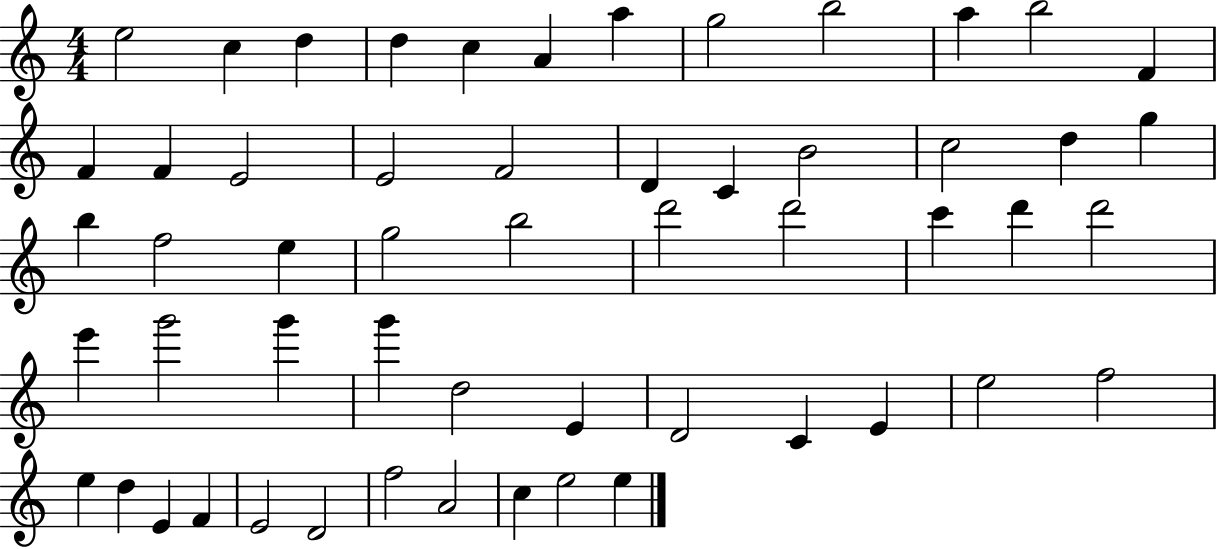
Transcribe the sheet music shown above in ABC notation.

X:1
T:
M:4/4
L:1/8
K:C
e4 c2 d2 | d2 c2 A2 a2 | g4 b4 | a2 b4 F2 |
F2 F2 E4 | E4 F4 | D2 C2 B4 | c4 d2 g2 |
b2 f4 e2 | g4 b4 | d'4 d'4 | c'2 d'2 d'4 |
e'2 g'4 g'2 | g'2 d4 E2 | D4 C2 E2 | e4 f4 |
e2 d2 E2 F2 | E4 D4 | f4 A4 | c2 e4 e2 |]